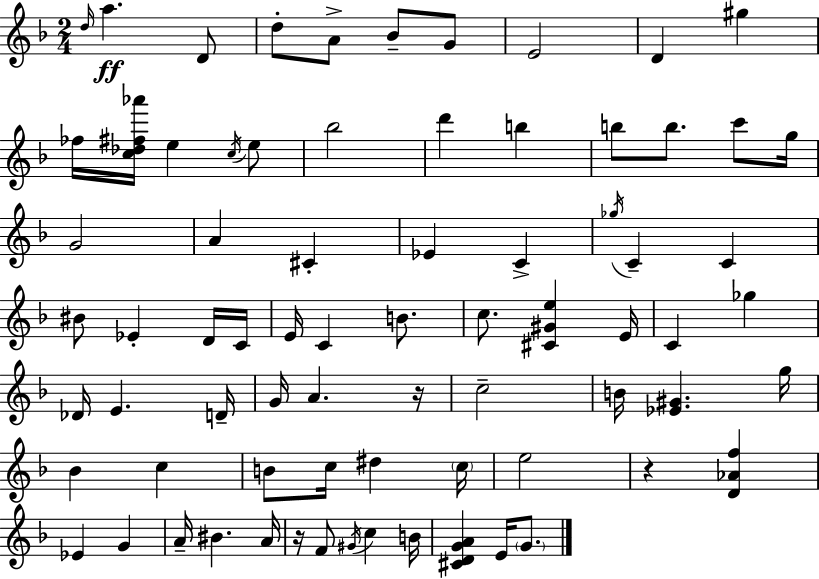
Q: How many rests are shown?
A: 3